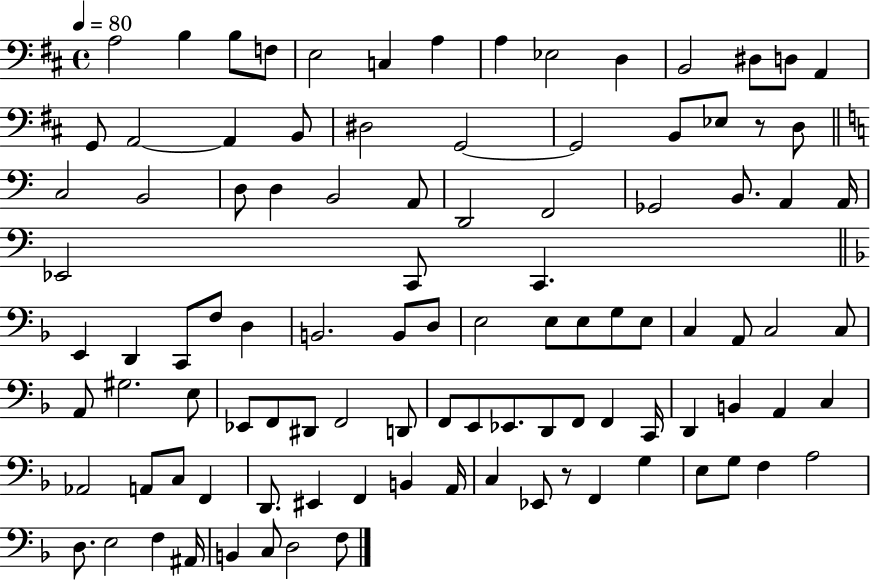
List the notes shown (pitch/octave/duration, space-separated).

A3/h B3/q B3/e F3/e E3/h C3/q A3/q A3/q Eb3/h D3/q B2/h D#3/e D3/e A2/q G2/e A2/h A2/q B2/e D#3/h G2/h G2/h B2/e Eb3/e R/e D3/e C3/h B2/h D3/e D3/q B2/h A2/e D2/h F2/h Gb2/h B2/e. A2/q A2/s Eb2/h C2/e C2/q. E2/q D2/q C2/e F3/e D3/q B2/h. B2/e D3/e E3/h E3/e E3/e G3/e E3/e C3/q A2/e C3/h C3/e A2/e G#3/h. E3/e Eb2/e F2/e D#2/e F2/h D2/e F2/e E2/e Eb2/e. D2/e F2/e F2/q C2/s D2/q B2/q A2/q C3/q Ab2/h A2/e C3/e F2/q D2/e. E#2/q F2/q B2/q A2/s C3/q Eb2/e R/e F2/q G3/q E3/e G3/e F3/q A3/h D3/e. E3/h F3/q A#2/s B2/q C3/e D3/h F3/e